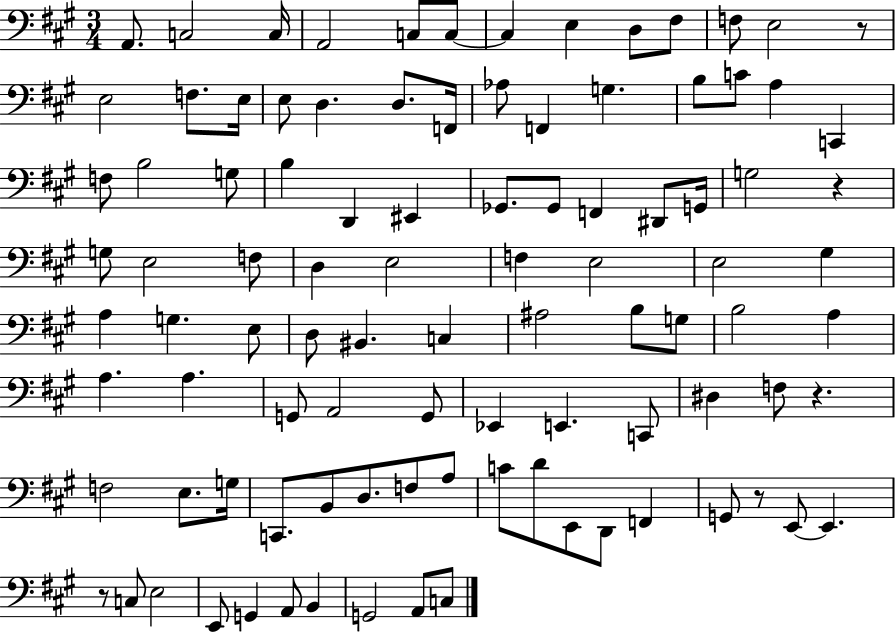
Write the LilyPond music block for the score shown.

{
  \clef bass
  \numericTimeSignature
  \time 3/4
  \key a \major
  a,8. c2 c16 | a,2 c8 c8~ | c4 e4 d8 fis8 | f8 e2 r8 | \break e2 f8. e16 | e8 d4. d8. f,16 | aes8 f,4 g4. | b8 c'8 a4 c,4 | \break f8 b2 g8 | b4 d,4 eis,4 | ges,8. ges,8 f,4 dis,8 g,16 | g2 r4 | \break g8 e2 f8 | d4 e2 | f4 e2 | e2 gis4 | \break a4 g4. e8 | d8 bis,4. c4 | ais2 b8 g8 | b2 a4 | \break a4. a4. | g,8 a,2 g,8 | ees,4 e,4. c,8 | dis4 f8 r4. | \break f2 e8. g16 | c,8. b,8 d8. f8 a8 | c'8 d'8 e,8 d,8 f,4 | g,8 r8 e,8~ e,4. | \break r8 c8 e2 | e,8 g,4 a,8 b,4 | g,2 a,8 c8 | \bar "|."
}